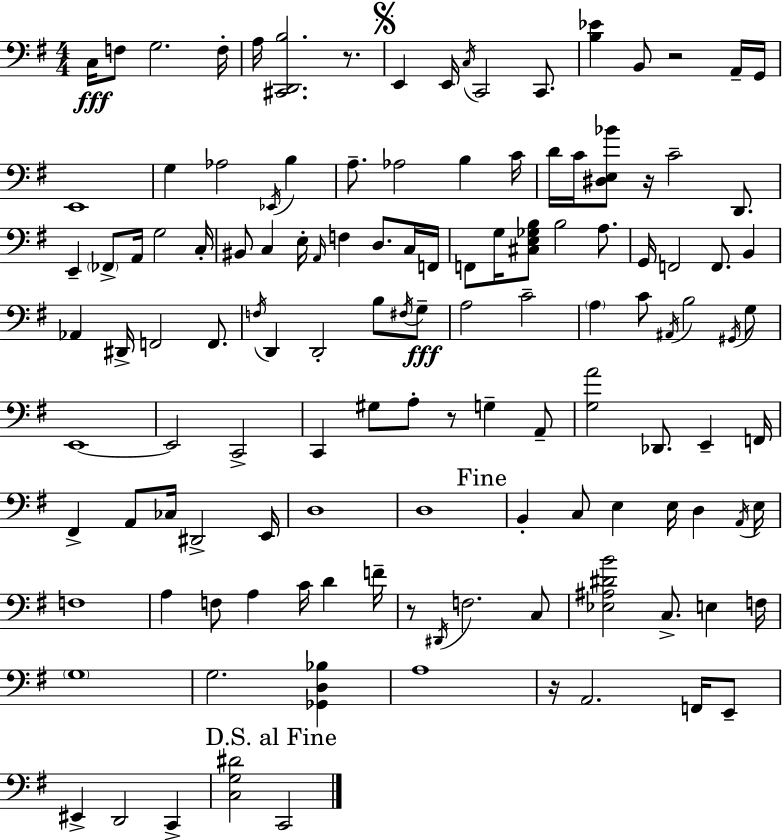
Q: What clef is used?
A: bass